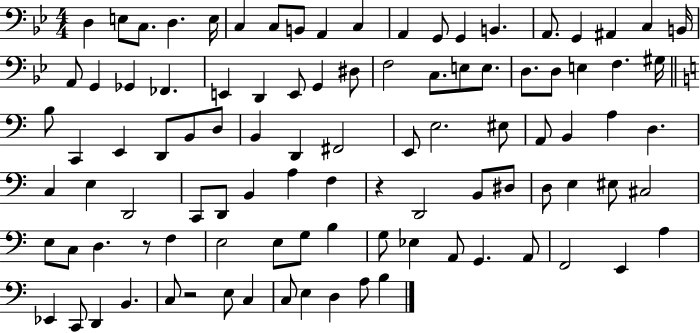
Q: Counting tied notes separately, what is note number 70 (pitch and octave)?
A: C3